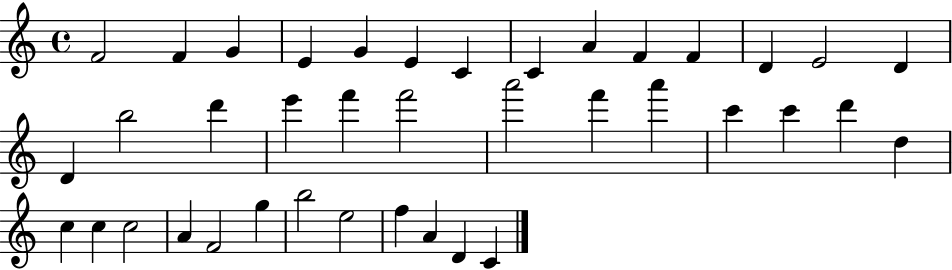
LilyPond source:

{
  \clef treble
  \time 4/4
  \defaultTimeSignature
  \key c \major
  f'2 f'4 g'4 | e'4 g'4 e'4 c'4 | c'4 a'4 f'4 f'4 | d'4 e'2 d'4 | \break d'4 b''2 d'''4 | e'''4 f'''4 f'''2 | a'''2 f'''4 a'''4 | c'''4 c'''4 d'''4 d''4 | \break c''4 c''4 c''2 | a'4 f'2 g''4 | b''2 e''2 | f''4 a'4 d'4 c'4 | \break \bar "|."
}